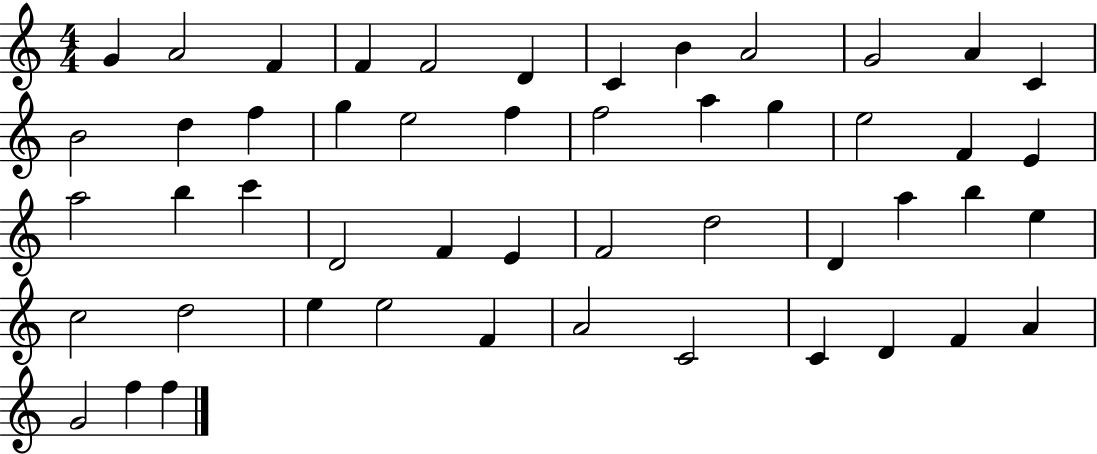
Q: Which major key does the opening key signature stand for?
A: C major